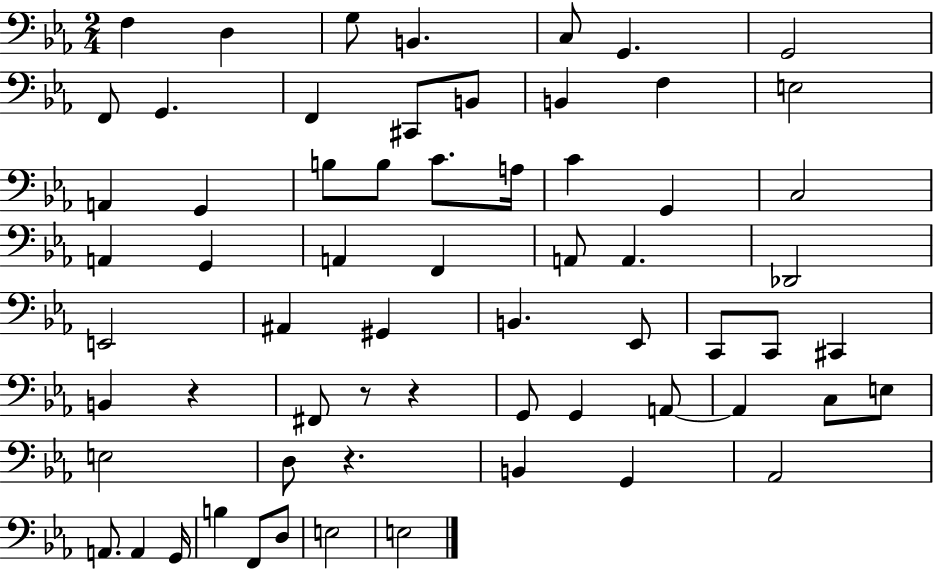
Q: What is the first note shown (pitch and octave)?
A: F3